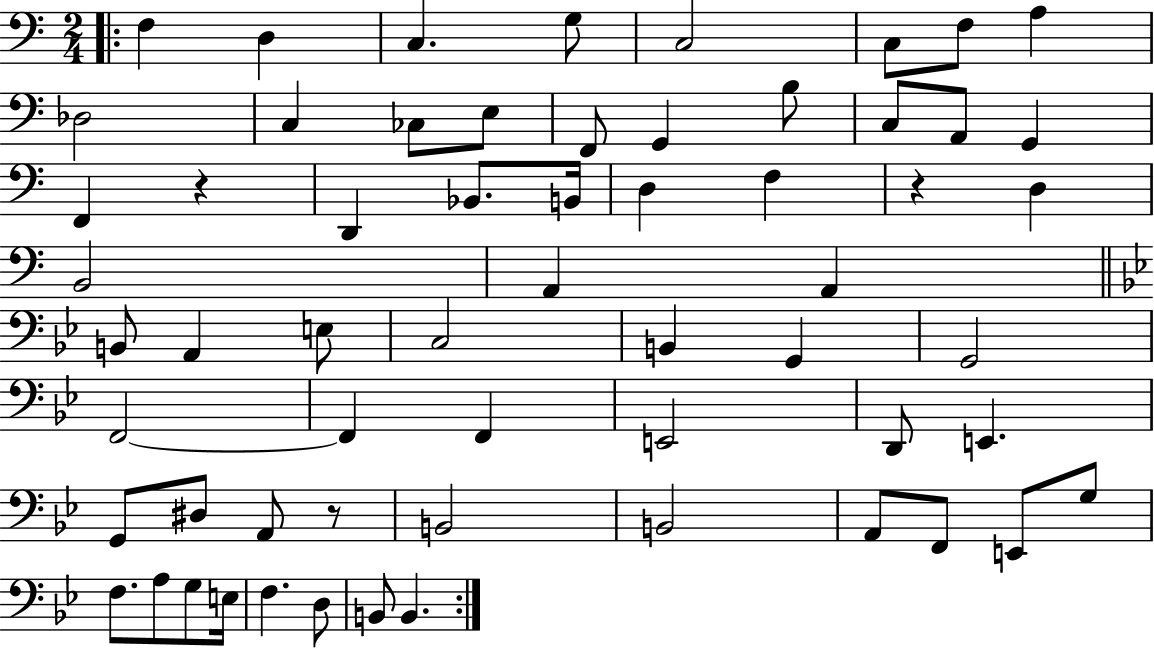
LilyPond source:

{
  \clef bass
  \numericTimeSignature
  \time 2/4
  \key c \major
  \repeat volta 2 { \bar ".|:" f4 d4 | c4. g8 | c2 | c8 f8 a4 | \break des2 | c4 ces8 e8 | f,8 g,4 b8 | c8 a,8 g,4 | \break f,4 r4 | d,4 bes,8. b,16 | d4 f4 | r4 d4 | \break b,2 | a,4 a,4 | \bar "||" \break \key bes \major b,8 a,4 e8 | c2 | b,4 g,4 | g,2 | \break f,2~ | f,4 f,4 | e,2 | d,8 e,4. | \break g,8 dis8 a,8 r8 | b,2 | b,2 | a,8 f,8 e,8 g8 | \break f8. a8 g8 e16 | f4. d8 | b,8 b,4. | }
}